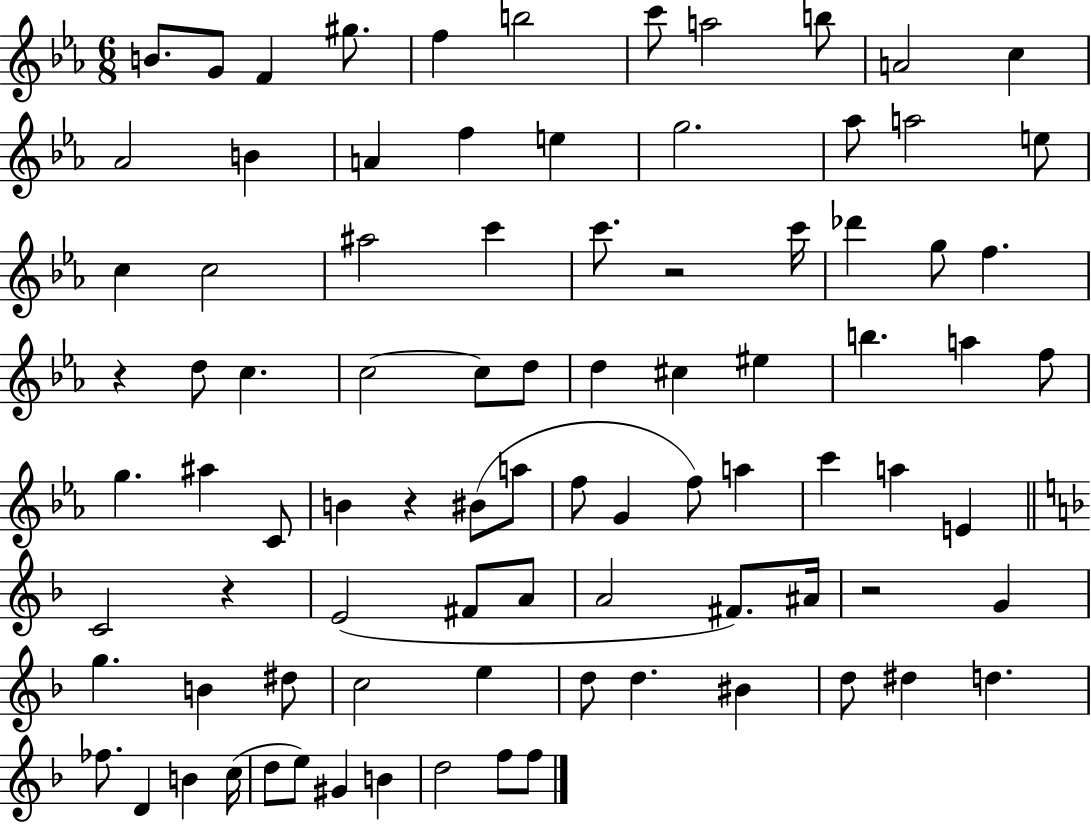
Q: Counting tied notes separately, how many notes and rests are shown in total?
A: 88